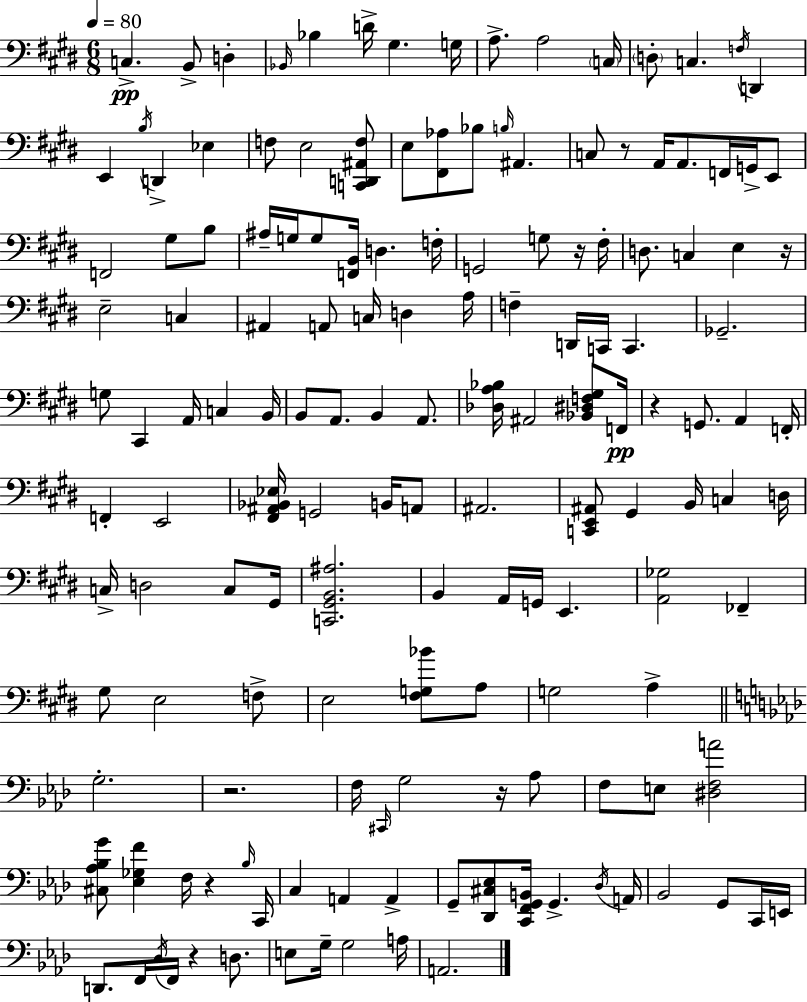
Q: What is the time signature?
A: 6/8